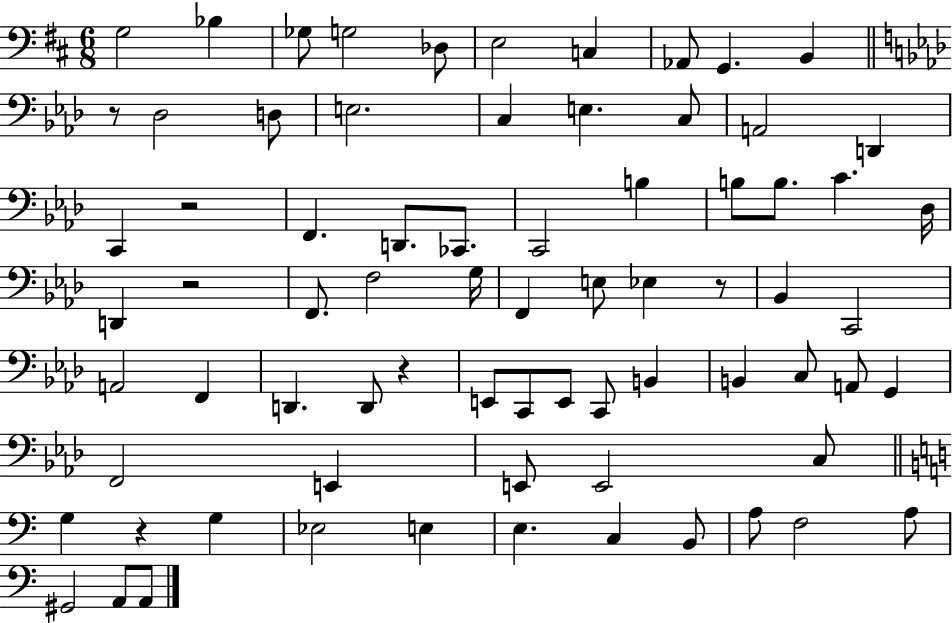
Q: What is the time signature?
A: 6/8